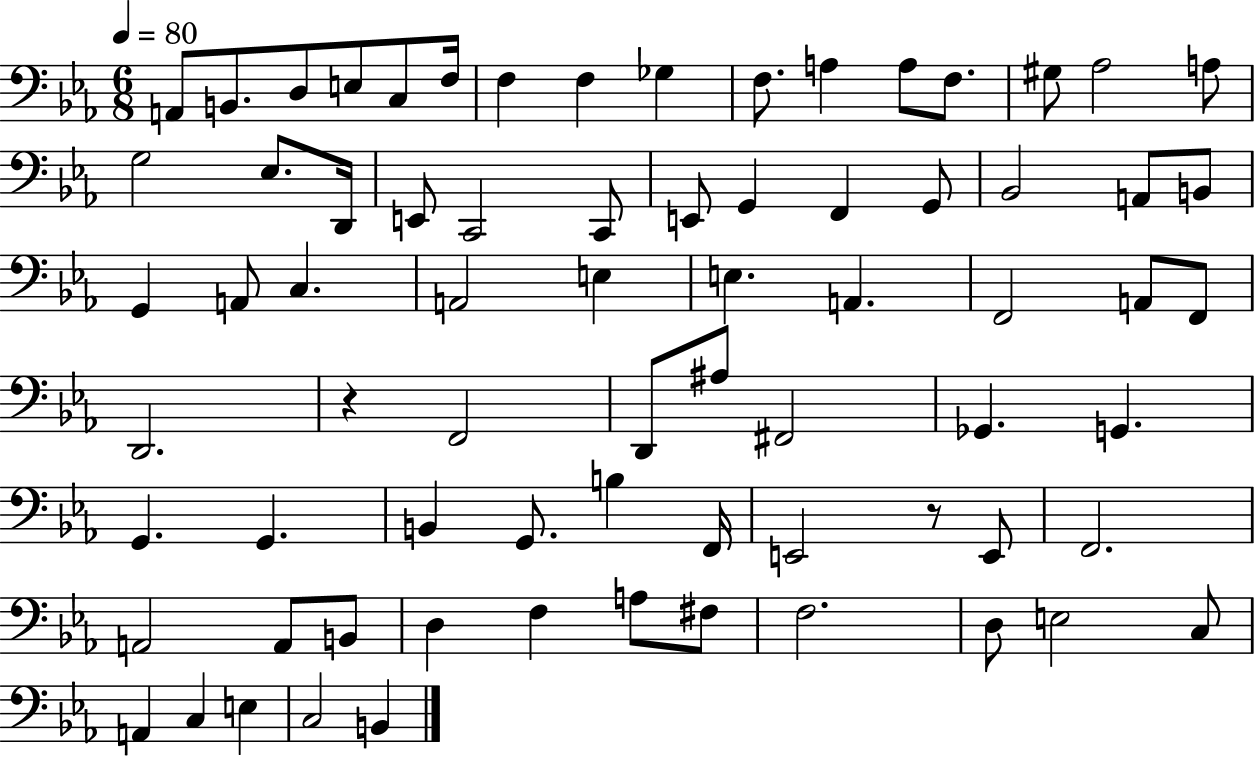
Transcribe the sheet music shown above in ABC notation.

X:1
T:
M:6/8
L:1/8
Q:1/4=80
K:Eb clef=bass
=A,, =B,,3/2 D, =E, C, F,/2 | F,2 F,2 _G,2 | F,3/2 =A,2 =A, F,3/2 | ^G, A,4 =A, |
G,4 E,3/2 D,,/2 | =E,, C,,4 C,, | =E,, G,,2 F,,2 G,, | B,,4 =A,, =B,, |
G,,2 =A,, C,3 | =A,,4 =E,2 | =E,3 =A,,3 | F,,4 =A,, F,, |
D,,6 | z2 F,,4 | D,, ^A, ^F,,4 | _G,,3 =G,,3 |
G,,3 G,,3 | =B,,2 G,,3/2 =B,2 F,,/2 | =E,,4 z =E,, | F,,6 |
=A,,4 =A,, =B,, | D,2 F,2 =A, ^F, | F,6 | D, =E,4 C, |
=A,,2 C,2 =E,2 | C,4 =B,,2 |]